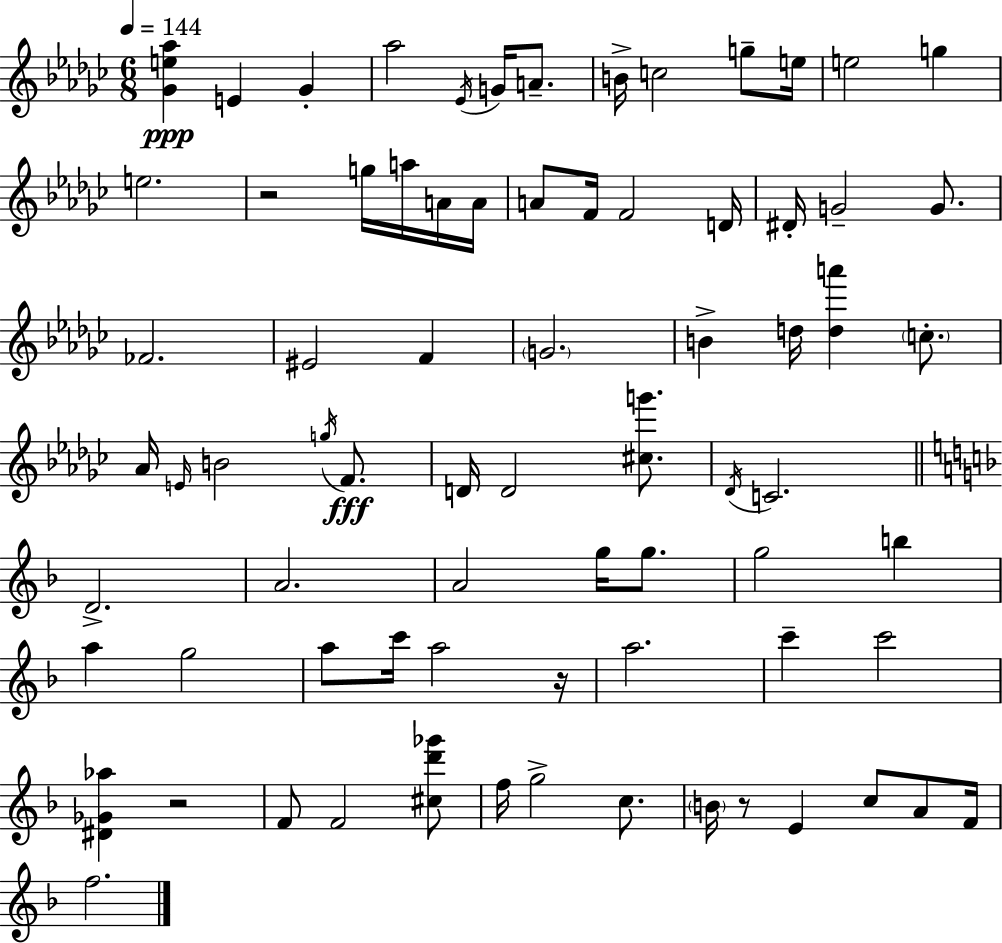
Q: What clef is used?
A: treble